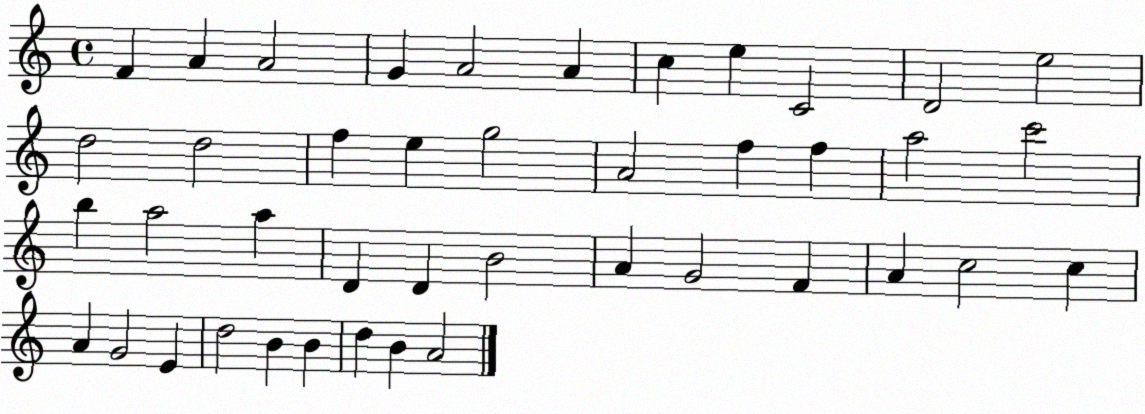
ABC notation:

X:1
T:
M:C
L:1/8
K:C
F2 A2 A4 | G2 A4 A2 | c2 e2 C4 | D4 e4 |
d4 d4 | f2 e2 g4 | A4 f2 f2 | a4 c'4 |
b2 a4 a2 | D2 D2 B4 | A2 G4 F2 | A2 c4 c2 |
A2 G4 E2 | d4 B2 B2 | d2 B2 A4 |]